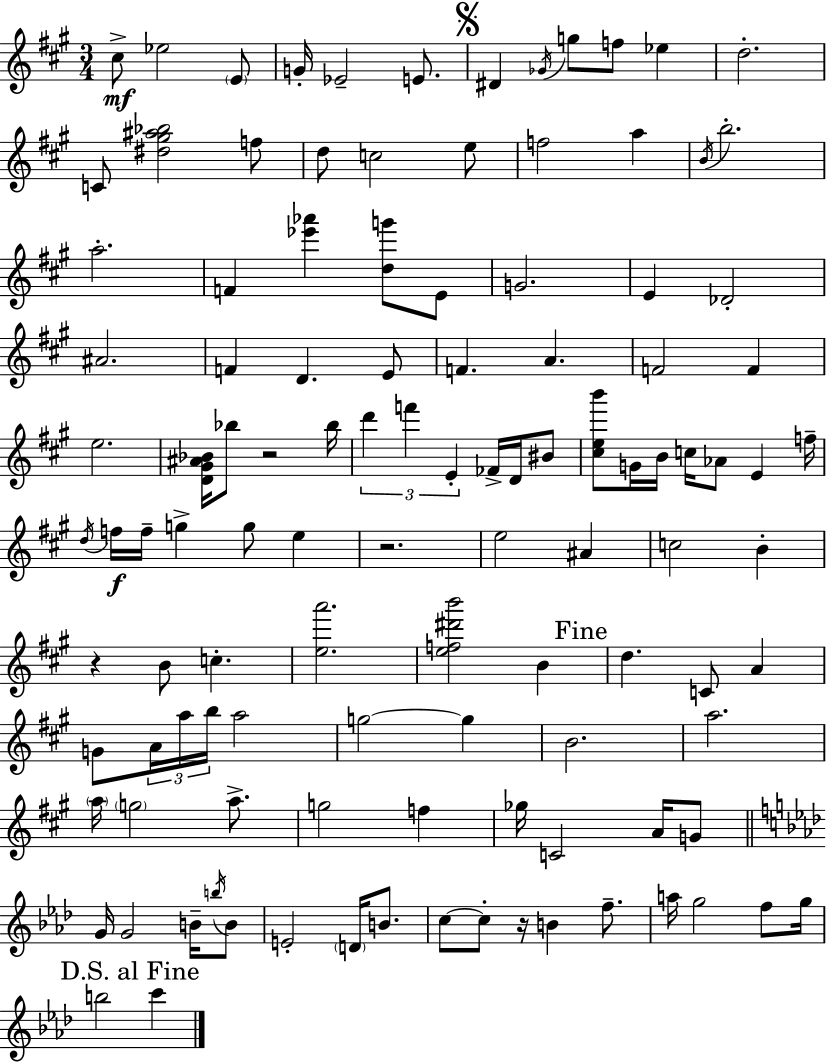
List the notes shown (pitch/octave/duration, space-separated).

C#5/e Eb5/h E4/e G4/s Eb4/h E4/e. D#4/q {Gb4/s} G5/e F5/e Eb5/q D5/h. C4/e [D#5,G#5,A#5,Bb5]/h F5/e D5/e C5/h E5/e F5/h A5/q {B4/s} B5/h. A5/h. F4/q [Eb6,Ab6]/q [D5,G6]/e E4/e G4/h. E4/q Db4/h A#4/h. F4/q D4/q. E4/e F4/q. A4/q. F4/h F4/q E5/h. [D4,G#4,A#4,Bb4]/s Bb5/e R/h Bb5/s 3(D6/q F6/q E4/q) Fb4/s D4/s B#4/e [C#5,E5,B6]/e G4/s B4/s C5/s Ab4/e E4/q F5/s {D5/s} F5/s F5/s G5/q G5/e E5/q R/h. E5/h A#4/q C5/h B4/q R/q B4/e C5/q. [E5,A6]/h. [E5,F5,D#6,B6]/h B4/q D5/q. C4/e A4/q G4/e 3(A4/s A5/s B5/s) A5/h G5/h G5/q B4/h. A5/h. A5/s G5/h A5/e. G5/h F5/q Gb5/s C4/h A4/s G4/e G4/s G4/h B4/s {B5/s} B4/e E4/h D4/s B4/e. C5/e C5/e R/s B4/q F5/e. A5/s G5/h F5/e G5/s B5/h C6/q